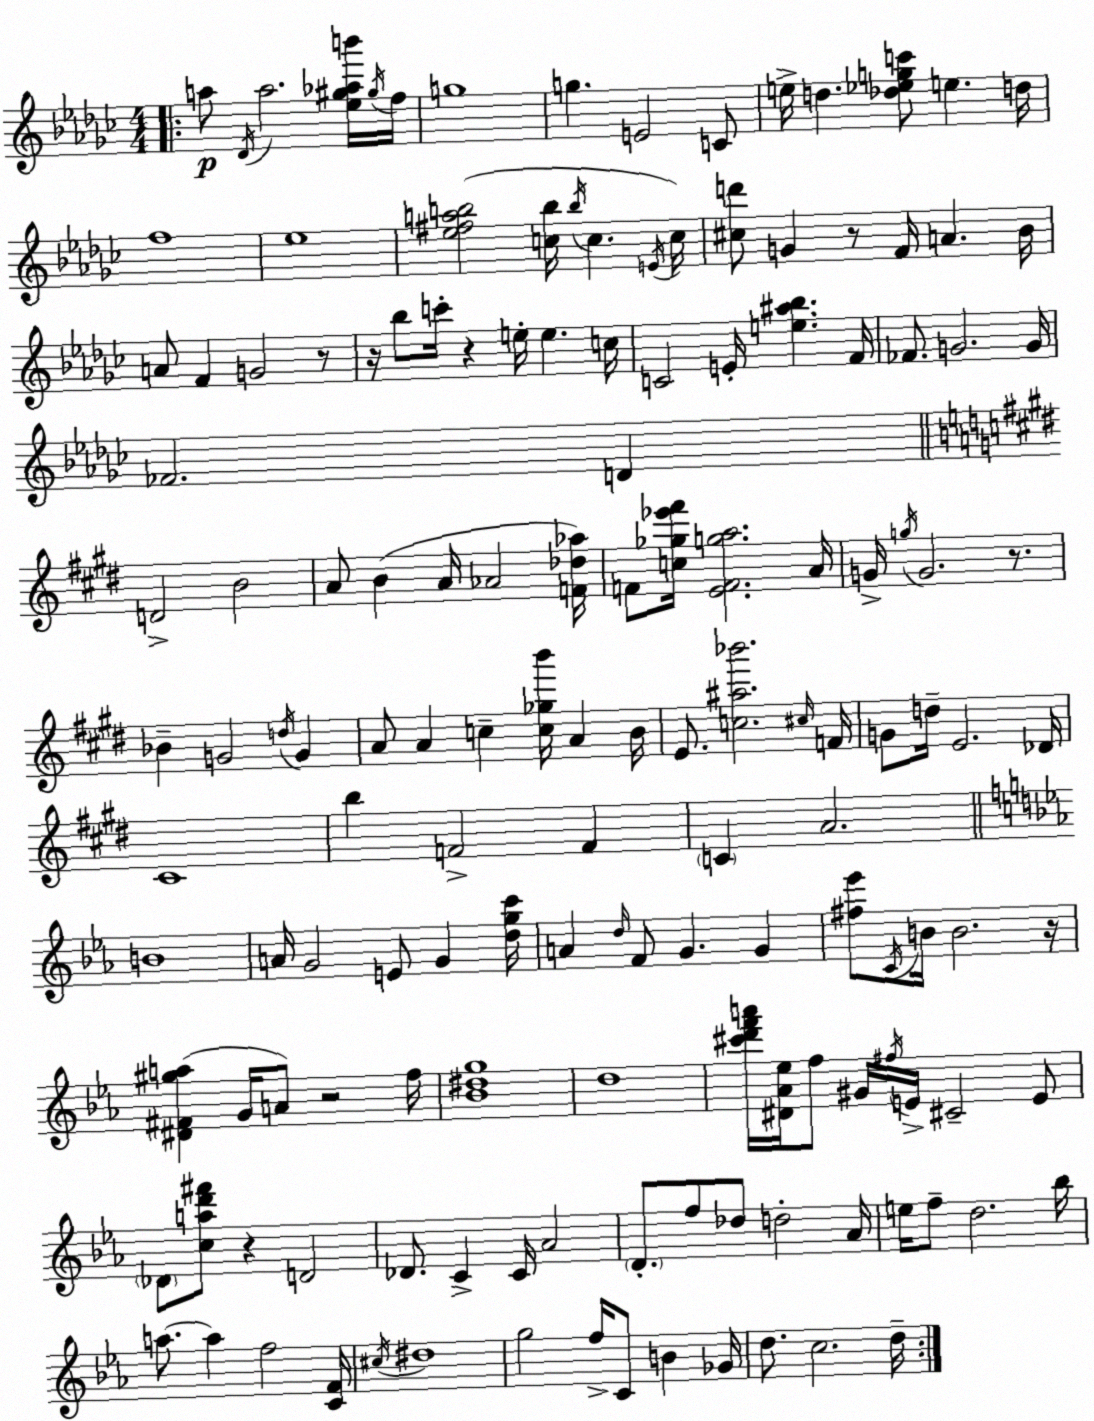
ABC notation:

X:1
T:
M:4/4
L:1/8
K:Ebm
|: !p!=a {/D/2} =a6 [e^g_a=b']/2 {/^g/2} f/2 | =g8 | =g3 =E4 =C | !accent!=e/2 =d3 [_d_e=g=c'] =e3 =d/2 |
f8 | e8 | ([e^f=a=b]4 [=c=b]/2 {/=b/2} =c3 {/=E/2} =c/2) | [^c=d'] =G2 z F/2 =A3 B/2 |
=A F2 =G4 z | z/2 b .=c'/2 z2 .=e/2 =e3 =c/2 | =C4 .=E/2 [=e^ab]3 F/2 | _F3/2 =G6 =G/2 |
_F6 =D2 ||
K:E
!accent!=D4 B4 | A (B2 A/2 _A4 [=F_d_a]/2) | =F [=c_g_e'^f']/2 [=E=F=ga]6 A/2 | !accent!=G/2 {/=g/2} =G6 z3/2 |
!tenuto!_B2 =G4 {/=d/2} =G2 | A A2 !tenuto!=c2 [=c_gb']/2 A2 B/2 | E3/2 [=c^a_b']6 {^c/2} =F/2 | =G !tenuto!=d/2 E6 _D/2 |
C8 | b2 !accent!=F4 =F2 | =C2 A6 ||
K:Cm
=B8 | =A/2 G4 =E G2 [dgc']/2 | =A2 {d/2} F G3 G2 | [^fe'] {/C/2} =B/2 =B6 z/2 |
([^D^F^g=a]2 =G/2 =A) z4 =f/2 | [B^dg]8 | d8 | [^c'd'f'=a']/2 [^D_Ae]/2 f ^G/2 {/^f/2} !accent!=E/2 !tenuto!^C4 =E |
_D [c=a=d'^f'] z2 =D4 | _D3/2 !accent!C2 C/2 A4 | .D3/2 f _d .=d4 A/2 | =e/2 !tenuto!f d6 b/2 |
=a3/2- =a2 f4 [CF]/2 | {/^c/2} ^d8 | g4 !accent!f/2 C =B2 _G/2 | d3/2 c6 !tenuto!d/2 :|